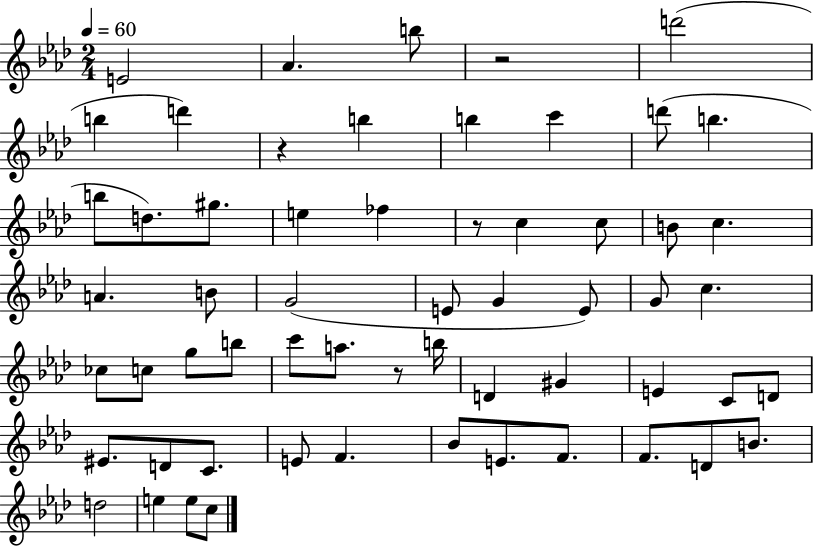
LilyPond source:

{
  \clef treble
  \numericTimeSignature
  \time 2/4
  \key aes \major
  \tempo 4 = 60
  e'2 | aes'4. b''8 | r2 | d'''2( | \break b''4 d'''4) | r4 b''4 | b''4 c'''4 | d'''8( b''4. | \break b''8 d''8.) gis''8. | e''4 fes''4 | r8 c''4 c''8 | b'8 c''4. | \break a'4. b'8 | g'2( | e'8 g'4 e'8) | g'8 c''4. | \break ces''8 c''8 g''8 b''8 | c'''8 a''8. r8 b''16 | d'4 gis'4 | e'4 c'8 d'8 | \break eis'8. d'8 c'8. | e'8 f'4. | bes'8 e'8. f'8. | f'8. d'8 b'8. | \break d''2 | e''4 e''8 c''8 | \bar "|."
}